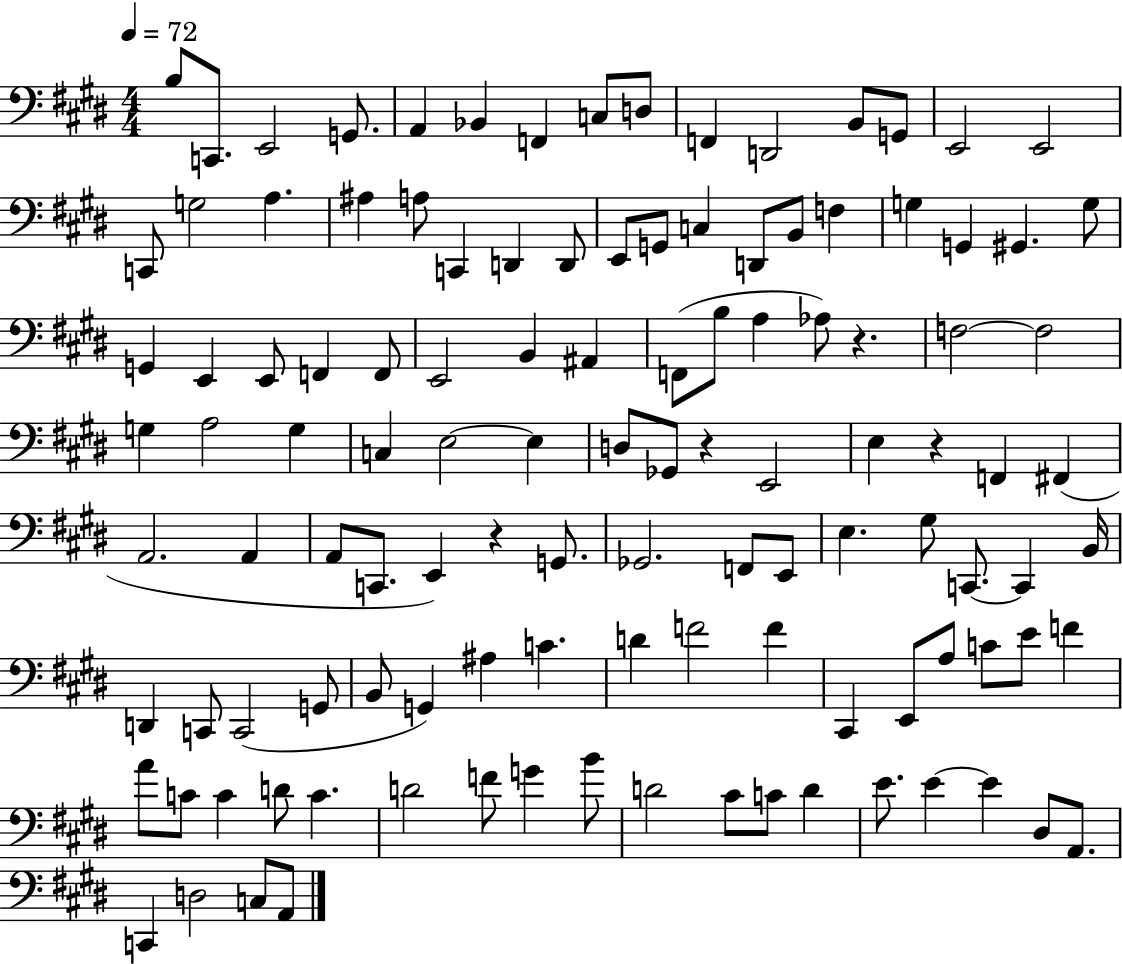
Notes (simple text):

B3/e C2/e. E2/h G2/e. A2/q Bb2/q F2/q C3/e D3/e F2/q D2/h B2/e G2/e E2/h E2/h C2/e G3/h A3/q. A#3/q A3/e C2/q D2/q D2/e E2/e G2/e C3/q D2/e B2/e F3/q G3/q G2/q G#2/q. G3/e G2/q E2/q E2/e F2/q F2/e E2/h B2/q A#2/q F2/e B3/e A3/q Ab3/e R/q. F3/h F3/h G3/q A3/h G3/q C3/q E3/h E3/q D3/e Gb2/e R/q E2/h E3/q R/q F2/q F#2/q A2/h. A2/q A2/e C2/e. E2/q R/q G2/e. Gb2/h. F2/e E2/e E3/q. G#3/e C2/e. C2/q B2/s D2/q C2/e C2/h G2/e B2/e G2/q A#3/q C4/q. D4/q F4/h F4/q C#2/q E2/e A3/e C4/e E4/e F4/q A4/e C4/e C4/q D4/e C4/q. D4/h F4/e G4/q B4/e D4/h C#4/e C4/e D4/q E4/e. E4/q E4/q D#3/e A2/e. C2/q D3/h C3/e A2/e